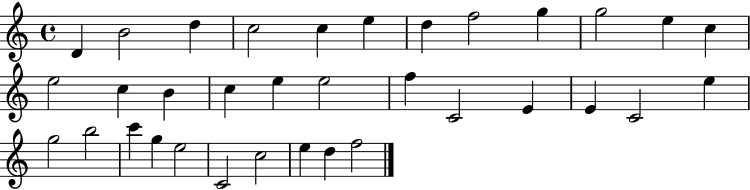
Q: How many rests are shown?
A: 0